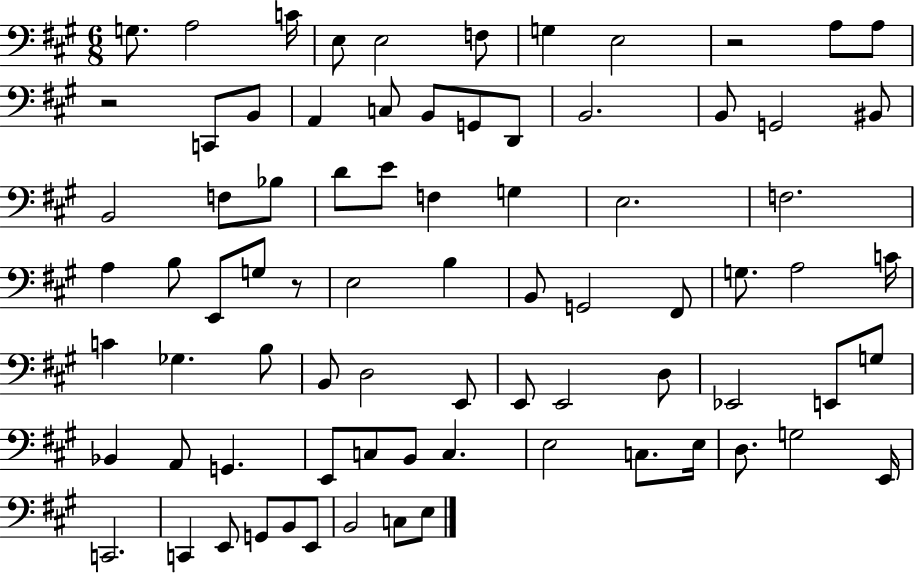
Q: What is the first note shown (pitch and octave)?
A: G3